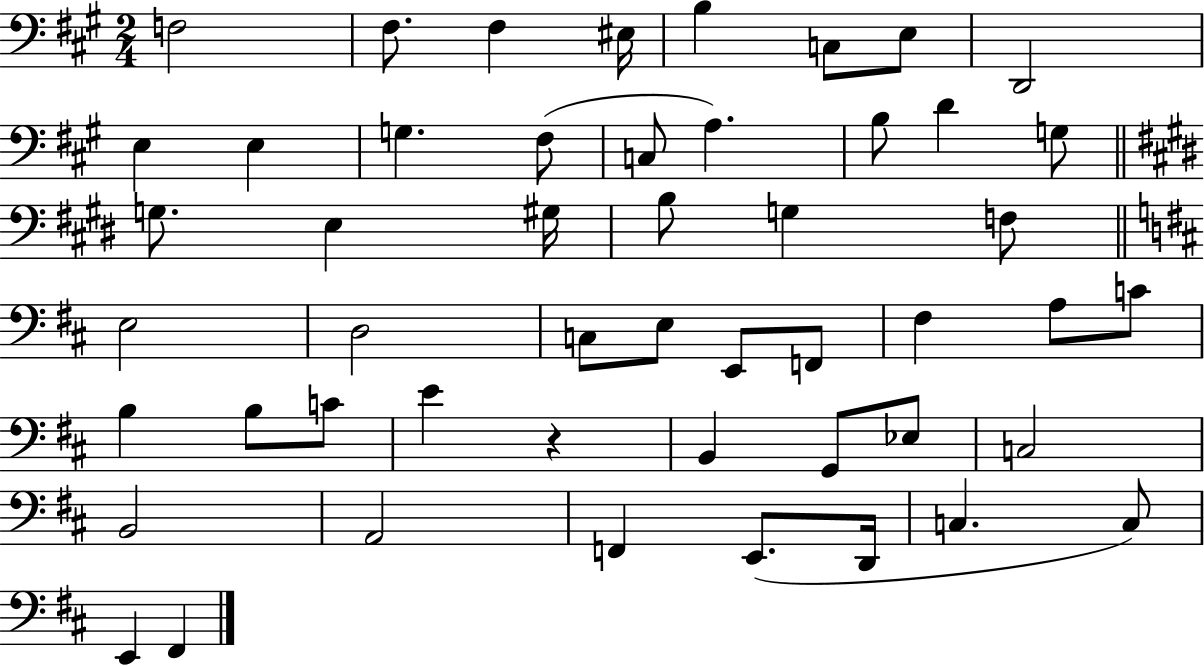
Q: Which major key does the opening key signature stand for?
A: A major